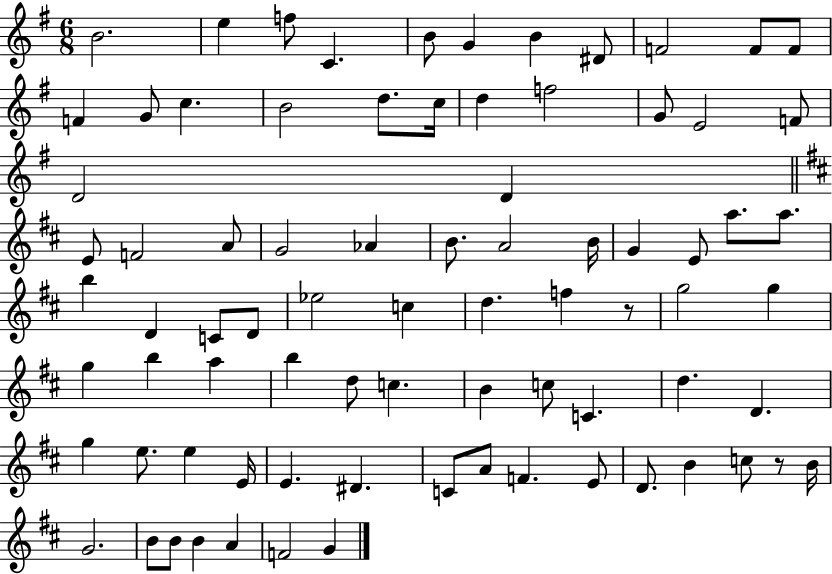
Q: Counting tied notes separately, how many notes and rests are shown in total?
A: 80